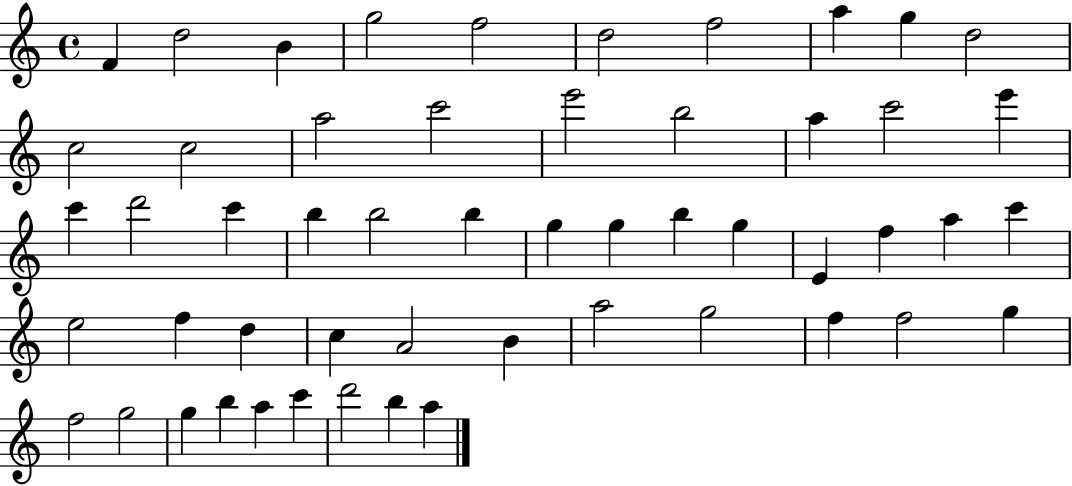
F4/q D5/h B4/q G5/h F5/h D5/h F5/h A5/q G5/q D5/h C5/h C5/h A5/h C6/h E6/h B5/h A5/q C6/h E6/q C6/q D6/h C6/q B5/q B5/h B5/q G5/q G5/q B5/q G5/q E4/q F5/q A5/q C6/q E5/h F5/q D5/q C5/q A4/h B4/q A5/h G5/h F5/q F5/h G5/q F5/h G5/h G5/q B5/q A5/q C6/q D6/h B5/q A5/q